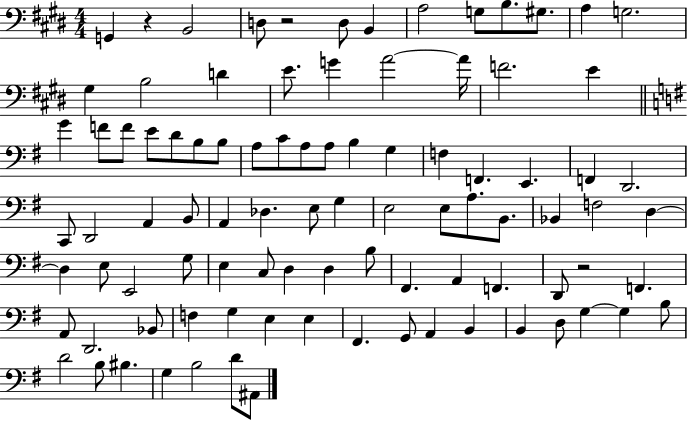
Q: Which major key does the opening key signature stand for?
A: E major